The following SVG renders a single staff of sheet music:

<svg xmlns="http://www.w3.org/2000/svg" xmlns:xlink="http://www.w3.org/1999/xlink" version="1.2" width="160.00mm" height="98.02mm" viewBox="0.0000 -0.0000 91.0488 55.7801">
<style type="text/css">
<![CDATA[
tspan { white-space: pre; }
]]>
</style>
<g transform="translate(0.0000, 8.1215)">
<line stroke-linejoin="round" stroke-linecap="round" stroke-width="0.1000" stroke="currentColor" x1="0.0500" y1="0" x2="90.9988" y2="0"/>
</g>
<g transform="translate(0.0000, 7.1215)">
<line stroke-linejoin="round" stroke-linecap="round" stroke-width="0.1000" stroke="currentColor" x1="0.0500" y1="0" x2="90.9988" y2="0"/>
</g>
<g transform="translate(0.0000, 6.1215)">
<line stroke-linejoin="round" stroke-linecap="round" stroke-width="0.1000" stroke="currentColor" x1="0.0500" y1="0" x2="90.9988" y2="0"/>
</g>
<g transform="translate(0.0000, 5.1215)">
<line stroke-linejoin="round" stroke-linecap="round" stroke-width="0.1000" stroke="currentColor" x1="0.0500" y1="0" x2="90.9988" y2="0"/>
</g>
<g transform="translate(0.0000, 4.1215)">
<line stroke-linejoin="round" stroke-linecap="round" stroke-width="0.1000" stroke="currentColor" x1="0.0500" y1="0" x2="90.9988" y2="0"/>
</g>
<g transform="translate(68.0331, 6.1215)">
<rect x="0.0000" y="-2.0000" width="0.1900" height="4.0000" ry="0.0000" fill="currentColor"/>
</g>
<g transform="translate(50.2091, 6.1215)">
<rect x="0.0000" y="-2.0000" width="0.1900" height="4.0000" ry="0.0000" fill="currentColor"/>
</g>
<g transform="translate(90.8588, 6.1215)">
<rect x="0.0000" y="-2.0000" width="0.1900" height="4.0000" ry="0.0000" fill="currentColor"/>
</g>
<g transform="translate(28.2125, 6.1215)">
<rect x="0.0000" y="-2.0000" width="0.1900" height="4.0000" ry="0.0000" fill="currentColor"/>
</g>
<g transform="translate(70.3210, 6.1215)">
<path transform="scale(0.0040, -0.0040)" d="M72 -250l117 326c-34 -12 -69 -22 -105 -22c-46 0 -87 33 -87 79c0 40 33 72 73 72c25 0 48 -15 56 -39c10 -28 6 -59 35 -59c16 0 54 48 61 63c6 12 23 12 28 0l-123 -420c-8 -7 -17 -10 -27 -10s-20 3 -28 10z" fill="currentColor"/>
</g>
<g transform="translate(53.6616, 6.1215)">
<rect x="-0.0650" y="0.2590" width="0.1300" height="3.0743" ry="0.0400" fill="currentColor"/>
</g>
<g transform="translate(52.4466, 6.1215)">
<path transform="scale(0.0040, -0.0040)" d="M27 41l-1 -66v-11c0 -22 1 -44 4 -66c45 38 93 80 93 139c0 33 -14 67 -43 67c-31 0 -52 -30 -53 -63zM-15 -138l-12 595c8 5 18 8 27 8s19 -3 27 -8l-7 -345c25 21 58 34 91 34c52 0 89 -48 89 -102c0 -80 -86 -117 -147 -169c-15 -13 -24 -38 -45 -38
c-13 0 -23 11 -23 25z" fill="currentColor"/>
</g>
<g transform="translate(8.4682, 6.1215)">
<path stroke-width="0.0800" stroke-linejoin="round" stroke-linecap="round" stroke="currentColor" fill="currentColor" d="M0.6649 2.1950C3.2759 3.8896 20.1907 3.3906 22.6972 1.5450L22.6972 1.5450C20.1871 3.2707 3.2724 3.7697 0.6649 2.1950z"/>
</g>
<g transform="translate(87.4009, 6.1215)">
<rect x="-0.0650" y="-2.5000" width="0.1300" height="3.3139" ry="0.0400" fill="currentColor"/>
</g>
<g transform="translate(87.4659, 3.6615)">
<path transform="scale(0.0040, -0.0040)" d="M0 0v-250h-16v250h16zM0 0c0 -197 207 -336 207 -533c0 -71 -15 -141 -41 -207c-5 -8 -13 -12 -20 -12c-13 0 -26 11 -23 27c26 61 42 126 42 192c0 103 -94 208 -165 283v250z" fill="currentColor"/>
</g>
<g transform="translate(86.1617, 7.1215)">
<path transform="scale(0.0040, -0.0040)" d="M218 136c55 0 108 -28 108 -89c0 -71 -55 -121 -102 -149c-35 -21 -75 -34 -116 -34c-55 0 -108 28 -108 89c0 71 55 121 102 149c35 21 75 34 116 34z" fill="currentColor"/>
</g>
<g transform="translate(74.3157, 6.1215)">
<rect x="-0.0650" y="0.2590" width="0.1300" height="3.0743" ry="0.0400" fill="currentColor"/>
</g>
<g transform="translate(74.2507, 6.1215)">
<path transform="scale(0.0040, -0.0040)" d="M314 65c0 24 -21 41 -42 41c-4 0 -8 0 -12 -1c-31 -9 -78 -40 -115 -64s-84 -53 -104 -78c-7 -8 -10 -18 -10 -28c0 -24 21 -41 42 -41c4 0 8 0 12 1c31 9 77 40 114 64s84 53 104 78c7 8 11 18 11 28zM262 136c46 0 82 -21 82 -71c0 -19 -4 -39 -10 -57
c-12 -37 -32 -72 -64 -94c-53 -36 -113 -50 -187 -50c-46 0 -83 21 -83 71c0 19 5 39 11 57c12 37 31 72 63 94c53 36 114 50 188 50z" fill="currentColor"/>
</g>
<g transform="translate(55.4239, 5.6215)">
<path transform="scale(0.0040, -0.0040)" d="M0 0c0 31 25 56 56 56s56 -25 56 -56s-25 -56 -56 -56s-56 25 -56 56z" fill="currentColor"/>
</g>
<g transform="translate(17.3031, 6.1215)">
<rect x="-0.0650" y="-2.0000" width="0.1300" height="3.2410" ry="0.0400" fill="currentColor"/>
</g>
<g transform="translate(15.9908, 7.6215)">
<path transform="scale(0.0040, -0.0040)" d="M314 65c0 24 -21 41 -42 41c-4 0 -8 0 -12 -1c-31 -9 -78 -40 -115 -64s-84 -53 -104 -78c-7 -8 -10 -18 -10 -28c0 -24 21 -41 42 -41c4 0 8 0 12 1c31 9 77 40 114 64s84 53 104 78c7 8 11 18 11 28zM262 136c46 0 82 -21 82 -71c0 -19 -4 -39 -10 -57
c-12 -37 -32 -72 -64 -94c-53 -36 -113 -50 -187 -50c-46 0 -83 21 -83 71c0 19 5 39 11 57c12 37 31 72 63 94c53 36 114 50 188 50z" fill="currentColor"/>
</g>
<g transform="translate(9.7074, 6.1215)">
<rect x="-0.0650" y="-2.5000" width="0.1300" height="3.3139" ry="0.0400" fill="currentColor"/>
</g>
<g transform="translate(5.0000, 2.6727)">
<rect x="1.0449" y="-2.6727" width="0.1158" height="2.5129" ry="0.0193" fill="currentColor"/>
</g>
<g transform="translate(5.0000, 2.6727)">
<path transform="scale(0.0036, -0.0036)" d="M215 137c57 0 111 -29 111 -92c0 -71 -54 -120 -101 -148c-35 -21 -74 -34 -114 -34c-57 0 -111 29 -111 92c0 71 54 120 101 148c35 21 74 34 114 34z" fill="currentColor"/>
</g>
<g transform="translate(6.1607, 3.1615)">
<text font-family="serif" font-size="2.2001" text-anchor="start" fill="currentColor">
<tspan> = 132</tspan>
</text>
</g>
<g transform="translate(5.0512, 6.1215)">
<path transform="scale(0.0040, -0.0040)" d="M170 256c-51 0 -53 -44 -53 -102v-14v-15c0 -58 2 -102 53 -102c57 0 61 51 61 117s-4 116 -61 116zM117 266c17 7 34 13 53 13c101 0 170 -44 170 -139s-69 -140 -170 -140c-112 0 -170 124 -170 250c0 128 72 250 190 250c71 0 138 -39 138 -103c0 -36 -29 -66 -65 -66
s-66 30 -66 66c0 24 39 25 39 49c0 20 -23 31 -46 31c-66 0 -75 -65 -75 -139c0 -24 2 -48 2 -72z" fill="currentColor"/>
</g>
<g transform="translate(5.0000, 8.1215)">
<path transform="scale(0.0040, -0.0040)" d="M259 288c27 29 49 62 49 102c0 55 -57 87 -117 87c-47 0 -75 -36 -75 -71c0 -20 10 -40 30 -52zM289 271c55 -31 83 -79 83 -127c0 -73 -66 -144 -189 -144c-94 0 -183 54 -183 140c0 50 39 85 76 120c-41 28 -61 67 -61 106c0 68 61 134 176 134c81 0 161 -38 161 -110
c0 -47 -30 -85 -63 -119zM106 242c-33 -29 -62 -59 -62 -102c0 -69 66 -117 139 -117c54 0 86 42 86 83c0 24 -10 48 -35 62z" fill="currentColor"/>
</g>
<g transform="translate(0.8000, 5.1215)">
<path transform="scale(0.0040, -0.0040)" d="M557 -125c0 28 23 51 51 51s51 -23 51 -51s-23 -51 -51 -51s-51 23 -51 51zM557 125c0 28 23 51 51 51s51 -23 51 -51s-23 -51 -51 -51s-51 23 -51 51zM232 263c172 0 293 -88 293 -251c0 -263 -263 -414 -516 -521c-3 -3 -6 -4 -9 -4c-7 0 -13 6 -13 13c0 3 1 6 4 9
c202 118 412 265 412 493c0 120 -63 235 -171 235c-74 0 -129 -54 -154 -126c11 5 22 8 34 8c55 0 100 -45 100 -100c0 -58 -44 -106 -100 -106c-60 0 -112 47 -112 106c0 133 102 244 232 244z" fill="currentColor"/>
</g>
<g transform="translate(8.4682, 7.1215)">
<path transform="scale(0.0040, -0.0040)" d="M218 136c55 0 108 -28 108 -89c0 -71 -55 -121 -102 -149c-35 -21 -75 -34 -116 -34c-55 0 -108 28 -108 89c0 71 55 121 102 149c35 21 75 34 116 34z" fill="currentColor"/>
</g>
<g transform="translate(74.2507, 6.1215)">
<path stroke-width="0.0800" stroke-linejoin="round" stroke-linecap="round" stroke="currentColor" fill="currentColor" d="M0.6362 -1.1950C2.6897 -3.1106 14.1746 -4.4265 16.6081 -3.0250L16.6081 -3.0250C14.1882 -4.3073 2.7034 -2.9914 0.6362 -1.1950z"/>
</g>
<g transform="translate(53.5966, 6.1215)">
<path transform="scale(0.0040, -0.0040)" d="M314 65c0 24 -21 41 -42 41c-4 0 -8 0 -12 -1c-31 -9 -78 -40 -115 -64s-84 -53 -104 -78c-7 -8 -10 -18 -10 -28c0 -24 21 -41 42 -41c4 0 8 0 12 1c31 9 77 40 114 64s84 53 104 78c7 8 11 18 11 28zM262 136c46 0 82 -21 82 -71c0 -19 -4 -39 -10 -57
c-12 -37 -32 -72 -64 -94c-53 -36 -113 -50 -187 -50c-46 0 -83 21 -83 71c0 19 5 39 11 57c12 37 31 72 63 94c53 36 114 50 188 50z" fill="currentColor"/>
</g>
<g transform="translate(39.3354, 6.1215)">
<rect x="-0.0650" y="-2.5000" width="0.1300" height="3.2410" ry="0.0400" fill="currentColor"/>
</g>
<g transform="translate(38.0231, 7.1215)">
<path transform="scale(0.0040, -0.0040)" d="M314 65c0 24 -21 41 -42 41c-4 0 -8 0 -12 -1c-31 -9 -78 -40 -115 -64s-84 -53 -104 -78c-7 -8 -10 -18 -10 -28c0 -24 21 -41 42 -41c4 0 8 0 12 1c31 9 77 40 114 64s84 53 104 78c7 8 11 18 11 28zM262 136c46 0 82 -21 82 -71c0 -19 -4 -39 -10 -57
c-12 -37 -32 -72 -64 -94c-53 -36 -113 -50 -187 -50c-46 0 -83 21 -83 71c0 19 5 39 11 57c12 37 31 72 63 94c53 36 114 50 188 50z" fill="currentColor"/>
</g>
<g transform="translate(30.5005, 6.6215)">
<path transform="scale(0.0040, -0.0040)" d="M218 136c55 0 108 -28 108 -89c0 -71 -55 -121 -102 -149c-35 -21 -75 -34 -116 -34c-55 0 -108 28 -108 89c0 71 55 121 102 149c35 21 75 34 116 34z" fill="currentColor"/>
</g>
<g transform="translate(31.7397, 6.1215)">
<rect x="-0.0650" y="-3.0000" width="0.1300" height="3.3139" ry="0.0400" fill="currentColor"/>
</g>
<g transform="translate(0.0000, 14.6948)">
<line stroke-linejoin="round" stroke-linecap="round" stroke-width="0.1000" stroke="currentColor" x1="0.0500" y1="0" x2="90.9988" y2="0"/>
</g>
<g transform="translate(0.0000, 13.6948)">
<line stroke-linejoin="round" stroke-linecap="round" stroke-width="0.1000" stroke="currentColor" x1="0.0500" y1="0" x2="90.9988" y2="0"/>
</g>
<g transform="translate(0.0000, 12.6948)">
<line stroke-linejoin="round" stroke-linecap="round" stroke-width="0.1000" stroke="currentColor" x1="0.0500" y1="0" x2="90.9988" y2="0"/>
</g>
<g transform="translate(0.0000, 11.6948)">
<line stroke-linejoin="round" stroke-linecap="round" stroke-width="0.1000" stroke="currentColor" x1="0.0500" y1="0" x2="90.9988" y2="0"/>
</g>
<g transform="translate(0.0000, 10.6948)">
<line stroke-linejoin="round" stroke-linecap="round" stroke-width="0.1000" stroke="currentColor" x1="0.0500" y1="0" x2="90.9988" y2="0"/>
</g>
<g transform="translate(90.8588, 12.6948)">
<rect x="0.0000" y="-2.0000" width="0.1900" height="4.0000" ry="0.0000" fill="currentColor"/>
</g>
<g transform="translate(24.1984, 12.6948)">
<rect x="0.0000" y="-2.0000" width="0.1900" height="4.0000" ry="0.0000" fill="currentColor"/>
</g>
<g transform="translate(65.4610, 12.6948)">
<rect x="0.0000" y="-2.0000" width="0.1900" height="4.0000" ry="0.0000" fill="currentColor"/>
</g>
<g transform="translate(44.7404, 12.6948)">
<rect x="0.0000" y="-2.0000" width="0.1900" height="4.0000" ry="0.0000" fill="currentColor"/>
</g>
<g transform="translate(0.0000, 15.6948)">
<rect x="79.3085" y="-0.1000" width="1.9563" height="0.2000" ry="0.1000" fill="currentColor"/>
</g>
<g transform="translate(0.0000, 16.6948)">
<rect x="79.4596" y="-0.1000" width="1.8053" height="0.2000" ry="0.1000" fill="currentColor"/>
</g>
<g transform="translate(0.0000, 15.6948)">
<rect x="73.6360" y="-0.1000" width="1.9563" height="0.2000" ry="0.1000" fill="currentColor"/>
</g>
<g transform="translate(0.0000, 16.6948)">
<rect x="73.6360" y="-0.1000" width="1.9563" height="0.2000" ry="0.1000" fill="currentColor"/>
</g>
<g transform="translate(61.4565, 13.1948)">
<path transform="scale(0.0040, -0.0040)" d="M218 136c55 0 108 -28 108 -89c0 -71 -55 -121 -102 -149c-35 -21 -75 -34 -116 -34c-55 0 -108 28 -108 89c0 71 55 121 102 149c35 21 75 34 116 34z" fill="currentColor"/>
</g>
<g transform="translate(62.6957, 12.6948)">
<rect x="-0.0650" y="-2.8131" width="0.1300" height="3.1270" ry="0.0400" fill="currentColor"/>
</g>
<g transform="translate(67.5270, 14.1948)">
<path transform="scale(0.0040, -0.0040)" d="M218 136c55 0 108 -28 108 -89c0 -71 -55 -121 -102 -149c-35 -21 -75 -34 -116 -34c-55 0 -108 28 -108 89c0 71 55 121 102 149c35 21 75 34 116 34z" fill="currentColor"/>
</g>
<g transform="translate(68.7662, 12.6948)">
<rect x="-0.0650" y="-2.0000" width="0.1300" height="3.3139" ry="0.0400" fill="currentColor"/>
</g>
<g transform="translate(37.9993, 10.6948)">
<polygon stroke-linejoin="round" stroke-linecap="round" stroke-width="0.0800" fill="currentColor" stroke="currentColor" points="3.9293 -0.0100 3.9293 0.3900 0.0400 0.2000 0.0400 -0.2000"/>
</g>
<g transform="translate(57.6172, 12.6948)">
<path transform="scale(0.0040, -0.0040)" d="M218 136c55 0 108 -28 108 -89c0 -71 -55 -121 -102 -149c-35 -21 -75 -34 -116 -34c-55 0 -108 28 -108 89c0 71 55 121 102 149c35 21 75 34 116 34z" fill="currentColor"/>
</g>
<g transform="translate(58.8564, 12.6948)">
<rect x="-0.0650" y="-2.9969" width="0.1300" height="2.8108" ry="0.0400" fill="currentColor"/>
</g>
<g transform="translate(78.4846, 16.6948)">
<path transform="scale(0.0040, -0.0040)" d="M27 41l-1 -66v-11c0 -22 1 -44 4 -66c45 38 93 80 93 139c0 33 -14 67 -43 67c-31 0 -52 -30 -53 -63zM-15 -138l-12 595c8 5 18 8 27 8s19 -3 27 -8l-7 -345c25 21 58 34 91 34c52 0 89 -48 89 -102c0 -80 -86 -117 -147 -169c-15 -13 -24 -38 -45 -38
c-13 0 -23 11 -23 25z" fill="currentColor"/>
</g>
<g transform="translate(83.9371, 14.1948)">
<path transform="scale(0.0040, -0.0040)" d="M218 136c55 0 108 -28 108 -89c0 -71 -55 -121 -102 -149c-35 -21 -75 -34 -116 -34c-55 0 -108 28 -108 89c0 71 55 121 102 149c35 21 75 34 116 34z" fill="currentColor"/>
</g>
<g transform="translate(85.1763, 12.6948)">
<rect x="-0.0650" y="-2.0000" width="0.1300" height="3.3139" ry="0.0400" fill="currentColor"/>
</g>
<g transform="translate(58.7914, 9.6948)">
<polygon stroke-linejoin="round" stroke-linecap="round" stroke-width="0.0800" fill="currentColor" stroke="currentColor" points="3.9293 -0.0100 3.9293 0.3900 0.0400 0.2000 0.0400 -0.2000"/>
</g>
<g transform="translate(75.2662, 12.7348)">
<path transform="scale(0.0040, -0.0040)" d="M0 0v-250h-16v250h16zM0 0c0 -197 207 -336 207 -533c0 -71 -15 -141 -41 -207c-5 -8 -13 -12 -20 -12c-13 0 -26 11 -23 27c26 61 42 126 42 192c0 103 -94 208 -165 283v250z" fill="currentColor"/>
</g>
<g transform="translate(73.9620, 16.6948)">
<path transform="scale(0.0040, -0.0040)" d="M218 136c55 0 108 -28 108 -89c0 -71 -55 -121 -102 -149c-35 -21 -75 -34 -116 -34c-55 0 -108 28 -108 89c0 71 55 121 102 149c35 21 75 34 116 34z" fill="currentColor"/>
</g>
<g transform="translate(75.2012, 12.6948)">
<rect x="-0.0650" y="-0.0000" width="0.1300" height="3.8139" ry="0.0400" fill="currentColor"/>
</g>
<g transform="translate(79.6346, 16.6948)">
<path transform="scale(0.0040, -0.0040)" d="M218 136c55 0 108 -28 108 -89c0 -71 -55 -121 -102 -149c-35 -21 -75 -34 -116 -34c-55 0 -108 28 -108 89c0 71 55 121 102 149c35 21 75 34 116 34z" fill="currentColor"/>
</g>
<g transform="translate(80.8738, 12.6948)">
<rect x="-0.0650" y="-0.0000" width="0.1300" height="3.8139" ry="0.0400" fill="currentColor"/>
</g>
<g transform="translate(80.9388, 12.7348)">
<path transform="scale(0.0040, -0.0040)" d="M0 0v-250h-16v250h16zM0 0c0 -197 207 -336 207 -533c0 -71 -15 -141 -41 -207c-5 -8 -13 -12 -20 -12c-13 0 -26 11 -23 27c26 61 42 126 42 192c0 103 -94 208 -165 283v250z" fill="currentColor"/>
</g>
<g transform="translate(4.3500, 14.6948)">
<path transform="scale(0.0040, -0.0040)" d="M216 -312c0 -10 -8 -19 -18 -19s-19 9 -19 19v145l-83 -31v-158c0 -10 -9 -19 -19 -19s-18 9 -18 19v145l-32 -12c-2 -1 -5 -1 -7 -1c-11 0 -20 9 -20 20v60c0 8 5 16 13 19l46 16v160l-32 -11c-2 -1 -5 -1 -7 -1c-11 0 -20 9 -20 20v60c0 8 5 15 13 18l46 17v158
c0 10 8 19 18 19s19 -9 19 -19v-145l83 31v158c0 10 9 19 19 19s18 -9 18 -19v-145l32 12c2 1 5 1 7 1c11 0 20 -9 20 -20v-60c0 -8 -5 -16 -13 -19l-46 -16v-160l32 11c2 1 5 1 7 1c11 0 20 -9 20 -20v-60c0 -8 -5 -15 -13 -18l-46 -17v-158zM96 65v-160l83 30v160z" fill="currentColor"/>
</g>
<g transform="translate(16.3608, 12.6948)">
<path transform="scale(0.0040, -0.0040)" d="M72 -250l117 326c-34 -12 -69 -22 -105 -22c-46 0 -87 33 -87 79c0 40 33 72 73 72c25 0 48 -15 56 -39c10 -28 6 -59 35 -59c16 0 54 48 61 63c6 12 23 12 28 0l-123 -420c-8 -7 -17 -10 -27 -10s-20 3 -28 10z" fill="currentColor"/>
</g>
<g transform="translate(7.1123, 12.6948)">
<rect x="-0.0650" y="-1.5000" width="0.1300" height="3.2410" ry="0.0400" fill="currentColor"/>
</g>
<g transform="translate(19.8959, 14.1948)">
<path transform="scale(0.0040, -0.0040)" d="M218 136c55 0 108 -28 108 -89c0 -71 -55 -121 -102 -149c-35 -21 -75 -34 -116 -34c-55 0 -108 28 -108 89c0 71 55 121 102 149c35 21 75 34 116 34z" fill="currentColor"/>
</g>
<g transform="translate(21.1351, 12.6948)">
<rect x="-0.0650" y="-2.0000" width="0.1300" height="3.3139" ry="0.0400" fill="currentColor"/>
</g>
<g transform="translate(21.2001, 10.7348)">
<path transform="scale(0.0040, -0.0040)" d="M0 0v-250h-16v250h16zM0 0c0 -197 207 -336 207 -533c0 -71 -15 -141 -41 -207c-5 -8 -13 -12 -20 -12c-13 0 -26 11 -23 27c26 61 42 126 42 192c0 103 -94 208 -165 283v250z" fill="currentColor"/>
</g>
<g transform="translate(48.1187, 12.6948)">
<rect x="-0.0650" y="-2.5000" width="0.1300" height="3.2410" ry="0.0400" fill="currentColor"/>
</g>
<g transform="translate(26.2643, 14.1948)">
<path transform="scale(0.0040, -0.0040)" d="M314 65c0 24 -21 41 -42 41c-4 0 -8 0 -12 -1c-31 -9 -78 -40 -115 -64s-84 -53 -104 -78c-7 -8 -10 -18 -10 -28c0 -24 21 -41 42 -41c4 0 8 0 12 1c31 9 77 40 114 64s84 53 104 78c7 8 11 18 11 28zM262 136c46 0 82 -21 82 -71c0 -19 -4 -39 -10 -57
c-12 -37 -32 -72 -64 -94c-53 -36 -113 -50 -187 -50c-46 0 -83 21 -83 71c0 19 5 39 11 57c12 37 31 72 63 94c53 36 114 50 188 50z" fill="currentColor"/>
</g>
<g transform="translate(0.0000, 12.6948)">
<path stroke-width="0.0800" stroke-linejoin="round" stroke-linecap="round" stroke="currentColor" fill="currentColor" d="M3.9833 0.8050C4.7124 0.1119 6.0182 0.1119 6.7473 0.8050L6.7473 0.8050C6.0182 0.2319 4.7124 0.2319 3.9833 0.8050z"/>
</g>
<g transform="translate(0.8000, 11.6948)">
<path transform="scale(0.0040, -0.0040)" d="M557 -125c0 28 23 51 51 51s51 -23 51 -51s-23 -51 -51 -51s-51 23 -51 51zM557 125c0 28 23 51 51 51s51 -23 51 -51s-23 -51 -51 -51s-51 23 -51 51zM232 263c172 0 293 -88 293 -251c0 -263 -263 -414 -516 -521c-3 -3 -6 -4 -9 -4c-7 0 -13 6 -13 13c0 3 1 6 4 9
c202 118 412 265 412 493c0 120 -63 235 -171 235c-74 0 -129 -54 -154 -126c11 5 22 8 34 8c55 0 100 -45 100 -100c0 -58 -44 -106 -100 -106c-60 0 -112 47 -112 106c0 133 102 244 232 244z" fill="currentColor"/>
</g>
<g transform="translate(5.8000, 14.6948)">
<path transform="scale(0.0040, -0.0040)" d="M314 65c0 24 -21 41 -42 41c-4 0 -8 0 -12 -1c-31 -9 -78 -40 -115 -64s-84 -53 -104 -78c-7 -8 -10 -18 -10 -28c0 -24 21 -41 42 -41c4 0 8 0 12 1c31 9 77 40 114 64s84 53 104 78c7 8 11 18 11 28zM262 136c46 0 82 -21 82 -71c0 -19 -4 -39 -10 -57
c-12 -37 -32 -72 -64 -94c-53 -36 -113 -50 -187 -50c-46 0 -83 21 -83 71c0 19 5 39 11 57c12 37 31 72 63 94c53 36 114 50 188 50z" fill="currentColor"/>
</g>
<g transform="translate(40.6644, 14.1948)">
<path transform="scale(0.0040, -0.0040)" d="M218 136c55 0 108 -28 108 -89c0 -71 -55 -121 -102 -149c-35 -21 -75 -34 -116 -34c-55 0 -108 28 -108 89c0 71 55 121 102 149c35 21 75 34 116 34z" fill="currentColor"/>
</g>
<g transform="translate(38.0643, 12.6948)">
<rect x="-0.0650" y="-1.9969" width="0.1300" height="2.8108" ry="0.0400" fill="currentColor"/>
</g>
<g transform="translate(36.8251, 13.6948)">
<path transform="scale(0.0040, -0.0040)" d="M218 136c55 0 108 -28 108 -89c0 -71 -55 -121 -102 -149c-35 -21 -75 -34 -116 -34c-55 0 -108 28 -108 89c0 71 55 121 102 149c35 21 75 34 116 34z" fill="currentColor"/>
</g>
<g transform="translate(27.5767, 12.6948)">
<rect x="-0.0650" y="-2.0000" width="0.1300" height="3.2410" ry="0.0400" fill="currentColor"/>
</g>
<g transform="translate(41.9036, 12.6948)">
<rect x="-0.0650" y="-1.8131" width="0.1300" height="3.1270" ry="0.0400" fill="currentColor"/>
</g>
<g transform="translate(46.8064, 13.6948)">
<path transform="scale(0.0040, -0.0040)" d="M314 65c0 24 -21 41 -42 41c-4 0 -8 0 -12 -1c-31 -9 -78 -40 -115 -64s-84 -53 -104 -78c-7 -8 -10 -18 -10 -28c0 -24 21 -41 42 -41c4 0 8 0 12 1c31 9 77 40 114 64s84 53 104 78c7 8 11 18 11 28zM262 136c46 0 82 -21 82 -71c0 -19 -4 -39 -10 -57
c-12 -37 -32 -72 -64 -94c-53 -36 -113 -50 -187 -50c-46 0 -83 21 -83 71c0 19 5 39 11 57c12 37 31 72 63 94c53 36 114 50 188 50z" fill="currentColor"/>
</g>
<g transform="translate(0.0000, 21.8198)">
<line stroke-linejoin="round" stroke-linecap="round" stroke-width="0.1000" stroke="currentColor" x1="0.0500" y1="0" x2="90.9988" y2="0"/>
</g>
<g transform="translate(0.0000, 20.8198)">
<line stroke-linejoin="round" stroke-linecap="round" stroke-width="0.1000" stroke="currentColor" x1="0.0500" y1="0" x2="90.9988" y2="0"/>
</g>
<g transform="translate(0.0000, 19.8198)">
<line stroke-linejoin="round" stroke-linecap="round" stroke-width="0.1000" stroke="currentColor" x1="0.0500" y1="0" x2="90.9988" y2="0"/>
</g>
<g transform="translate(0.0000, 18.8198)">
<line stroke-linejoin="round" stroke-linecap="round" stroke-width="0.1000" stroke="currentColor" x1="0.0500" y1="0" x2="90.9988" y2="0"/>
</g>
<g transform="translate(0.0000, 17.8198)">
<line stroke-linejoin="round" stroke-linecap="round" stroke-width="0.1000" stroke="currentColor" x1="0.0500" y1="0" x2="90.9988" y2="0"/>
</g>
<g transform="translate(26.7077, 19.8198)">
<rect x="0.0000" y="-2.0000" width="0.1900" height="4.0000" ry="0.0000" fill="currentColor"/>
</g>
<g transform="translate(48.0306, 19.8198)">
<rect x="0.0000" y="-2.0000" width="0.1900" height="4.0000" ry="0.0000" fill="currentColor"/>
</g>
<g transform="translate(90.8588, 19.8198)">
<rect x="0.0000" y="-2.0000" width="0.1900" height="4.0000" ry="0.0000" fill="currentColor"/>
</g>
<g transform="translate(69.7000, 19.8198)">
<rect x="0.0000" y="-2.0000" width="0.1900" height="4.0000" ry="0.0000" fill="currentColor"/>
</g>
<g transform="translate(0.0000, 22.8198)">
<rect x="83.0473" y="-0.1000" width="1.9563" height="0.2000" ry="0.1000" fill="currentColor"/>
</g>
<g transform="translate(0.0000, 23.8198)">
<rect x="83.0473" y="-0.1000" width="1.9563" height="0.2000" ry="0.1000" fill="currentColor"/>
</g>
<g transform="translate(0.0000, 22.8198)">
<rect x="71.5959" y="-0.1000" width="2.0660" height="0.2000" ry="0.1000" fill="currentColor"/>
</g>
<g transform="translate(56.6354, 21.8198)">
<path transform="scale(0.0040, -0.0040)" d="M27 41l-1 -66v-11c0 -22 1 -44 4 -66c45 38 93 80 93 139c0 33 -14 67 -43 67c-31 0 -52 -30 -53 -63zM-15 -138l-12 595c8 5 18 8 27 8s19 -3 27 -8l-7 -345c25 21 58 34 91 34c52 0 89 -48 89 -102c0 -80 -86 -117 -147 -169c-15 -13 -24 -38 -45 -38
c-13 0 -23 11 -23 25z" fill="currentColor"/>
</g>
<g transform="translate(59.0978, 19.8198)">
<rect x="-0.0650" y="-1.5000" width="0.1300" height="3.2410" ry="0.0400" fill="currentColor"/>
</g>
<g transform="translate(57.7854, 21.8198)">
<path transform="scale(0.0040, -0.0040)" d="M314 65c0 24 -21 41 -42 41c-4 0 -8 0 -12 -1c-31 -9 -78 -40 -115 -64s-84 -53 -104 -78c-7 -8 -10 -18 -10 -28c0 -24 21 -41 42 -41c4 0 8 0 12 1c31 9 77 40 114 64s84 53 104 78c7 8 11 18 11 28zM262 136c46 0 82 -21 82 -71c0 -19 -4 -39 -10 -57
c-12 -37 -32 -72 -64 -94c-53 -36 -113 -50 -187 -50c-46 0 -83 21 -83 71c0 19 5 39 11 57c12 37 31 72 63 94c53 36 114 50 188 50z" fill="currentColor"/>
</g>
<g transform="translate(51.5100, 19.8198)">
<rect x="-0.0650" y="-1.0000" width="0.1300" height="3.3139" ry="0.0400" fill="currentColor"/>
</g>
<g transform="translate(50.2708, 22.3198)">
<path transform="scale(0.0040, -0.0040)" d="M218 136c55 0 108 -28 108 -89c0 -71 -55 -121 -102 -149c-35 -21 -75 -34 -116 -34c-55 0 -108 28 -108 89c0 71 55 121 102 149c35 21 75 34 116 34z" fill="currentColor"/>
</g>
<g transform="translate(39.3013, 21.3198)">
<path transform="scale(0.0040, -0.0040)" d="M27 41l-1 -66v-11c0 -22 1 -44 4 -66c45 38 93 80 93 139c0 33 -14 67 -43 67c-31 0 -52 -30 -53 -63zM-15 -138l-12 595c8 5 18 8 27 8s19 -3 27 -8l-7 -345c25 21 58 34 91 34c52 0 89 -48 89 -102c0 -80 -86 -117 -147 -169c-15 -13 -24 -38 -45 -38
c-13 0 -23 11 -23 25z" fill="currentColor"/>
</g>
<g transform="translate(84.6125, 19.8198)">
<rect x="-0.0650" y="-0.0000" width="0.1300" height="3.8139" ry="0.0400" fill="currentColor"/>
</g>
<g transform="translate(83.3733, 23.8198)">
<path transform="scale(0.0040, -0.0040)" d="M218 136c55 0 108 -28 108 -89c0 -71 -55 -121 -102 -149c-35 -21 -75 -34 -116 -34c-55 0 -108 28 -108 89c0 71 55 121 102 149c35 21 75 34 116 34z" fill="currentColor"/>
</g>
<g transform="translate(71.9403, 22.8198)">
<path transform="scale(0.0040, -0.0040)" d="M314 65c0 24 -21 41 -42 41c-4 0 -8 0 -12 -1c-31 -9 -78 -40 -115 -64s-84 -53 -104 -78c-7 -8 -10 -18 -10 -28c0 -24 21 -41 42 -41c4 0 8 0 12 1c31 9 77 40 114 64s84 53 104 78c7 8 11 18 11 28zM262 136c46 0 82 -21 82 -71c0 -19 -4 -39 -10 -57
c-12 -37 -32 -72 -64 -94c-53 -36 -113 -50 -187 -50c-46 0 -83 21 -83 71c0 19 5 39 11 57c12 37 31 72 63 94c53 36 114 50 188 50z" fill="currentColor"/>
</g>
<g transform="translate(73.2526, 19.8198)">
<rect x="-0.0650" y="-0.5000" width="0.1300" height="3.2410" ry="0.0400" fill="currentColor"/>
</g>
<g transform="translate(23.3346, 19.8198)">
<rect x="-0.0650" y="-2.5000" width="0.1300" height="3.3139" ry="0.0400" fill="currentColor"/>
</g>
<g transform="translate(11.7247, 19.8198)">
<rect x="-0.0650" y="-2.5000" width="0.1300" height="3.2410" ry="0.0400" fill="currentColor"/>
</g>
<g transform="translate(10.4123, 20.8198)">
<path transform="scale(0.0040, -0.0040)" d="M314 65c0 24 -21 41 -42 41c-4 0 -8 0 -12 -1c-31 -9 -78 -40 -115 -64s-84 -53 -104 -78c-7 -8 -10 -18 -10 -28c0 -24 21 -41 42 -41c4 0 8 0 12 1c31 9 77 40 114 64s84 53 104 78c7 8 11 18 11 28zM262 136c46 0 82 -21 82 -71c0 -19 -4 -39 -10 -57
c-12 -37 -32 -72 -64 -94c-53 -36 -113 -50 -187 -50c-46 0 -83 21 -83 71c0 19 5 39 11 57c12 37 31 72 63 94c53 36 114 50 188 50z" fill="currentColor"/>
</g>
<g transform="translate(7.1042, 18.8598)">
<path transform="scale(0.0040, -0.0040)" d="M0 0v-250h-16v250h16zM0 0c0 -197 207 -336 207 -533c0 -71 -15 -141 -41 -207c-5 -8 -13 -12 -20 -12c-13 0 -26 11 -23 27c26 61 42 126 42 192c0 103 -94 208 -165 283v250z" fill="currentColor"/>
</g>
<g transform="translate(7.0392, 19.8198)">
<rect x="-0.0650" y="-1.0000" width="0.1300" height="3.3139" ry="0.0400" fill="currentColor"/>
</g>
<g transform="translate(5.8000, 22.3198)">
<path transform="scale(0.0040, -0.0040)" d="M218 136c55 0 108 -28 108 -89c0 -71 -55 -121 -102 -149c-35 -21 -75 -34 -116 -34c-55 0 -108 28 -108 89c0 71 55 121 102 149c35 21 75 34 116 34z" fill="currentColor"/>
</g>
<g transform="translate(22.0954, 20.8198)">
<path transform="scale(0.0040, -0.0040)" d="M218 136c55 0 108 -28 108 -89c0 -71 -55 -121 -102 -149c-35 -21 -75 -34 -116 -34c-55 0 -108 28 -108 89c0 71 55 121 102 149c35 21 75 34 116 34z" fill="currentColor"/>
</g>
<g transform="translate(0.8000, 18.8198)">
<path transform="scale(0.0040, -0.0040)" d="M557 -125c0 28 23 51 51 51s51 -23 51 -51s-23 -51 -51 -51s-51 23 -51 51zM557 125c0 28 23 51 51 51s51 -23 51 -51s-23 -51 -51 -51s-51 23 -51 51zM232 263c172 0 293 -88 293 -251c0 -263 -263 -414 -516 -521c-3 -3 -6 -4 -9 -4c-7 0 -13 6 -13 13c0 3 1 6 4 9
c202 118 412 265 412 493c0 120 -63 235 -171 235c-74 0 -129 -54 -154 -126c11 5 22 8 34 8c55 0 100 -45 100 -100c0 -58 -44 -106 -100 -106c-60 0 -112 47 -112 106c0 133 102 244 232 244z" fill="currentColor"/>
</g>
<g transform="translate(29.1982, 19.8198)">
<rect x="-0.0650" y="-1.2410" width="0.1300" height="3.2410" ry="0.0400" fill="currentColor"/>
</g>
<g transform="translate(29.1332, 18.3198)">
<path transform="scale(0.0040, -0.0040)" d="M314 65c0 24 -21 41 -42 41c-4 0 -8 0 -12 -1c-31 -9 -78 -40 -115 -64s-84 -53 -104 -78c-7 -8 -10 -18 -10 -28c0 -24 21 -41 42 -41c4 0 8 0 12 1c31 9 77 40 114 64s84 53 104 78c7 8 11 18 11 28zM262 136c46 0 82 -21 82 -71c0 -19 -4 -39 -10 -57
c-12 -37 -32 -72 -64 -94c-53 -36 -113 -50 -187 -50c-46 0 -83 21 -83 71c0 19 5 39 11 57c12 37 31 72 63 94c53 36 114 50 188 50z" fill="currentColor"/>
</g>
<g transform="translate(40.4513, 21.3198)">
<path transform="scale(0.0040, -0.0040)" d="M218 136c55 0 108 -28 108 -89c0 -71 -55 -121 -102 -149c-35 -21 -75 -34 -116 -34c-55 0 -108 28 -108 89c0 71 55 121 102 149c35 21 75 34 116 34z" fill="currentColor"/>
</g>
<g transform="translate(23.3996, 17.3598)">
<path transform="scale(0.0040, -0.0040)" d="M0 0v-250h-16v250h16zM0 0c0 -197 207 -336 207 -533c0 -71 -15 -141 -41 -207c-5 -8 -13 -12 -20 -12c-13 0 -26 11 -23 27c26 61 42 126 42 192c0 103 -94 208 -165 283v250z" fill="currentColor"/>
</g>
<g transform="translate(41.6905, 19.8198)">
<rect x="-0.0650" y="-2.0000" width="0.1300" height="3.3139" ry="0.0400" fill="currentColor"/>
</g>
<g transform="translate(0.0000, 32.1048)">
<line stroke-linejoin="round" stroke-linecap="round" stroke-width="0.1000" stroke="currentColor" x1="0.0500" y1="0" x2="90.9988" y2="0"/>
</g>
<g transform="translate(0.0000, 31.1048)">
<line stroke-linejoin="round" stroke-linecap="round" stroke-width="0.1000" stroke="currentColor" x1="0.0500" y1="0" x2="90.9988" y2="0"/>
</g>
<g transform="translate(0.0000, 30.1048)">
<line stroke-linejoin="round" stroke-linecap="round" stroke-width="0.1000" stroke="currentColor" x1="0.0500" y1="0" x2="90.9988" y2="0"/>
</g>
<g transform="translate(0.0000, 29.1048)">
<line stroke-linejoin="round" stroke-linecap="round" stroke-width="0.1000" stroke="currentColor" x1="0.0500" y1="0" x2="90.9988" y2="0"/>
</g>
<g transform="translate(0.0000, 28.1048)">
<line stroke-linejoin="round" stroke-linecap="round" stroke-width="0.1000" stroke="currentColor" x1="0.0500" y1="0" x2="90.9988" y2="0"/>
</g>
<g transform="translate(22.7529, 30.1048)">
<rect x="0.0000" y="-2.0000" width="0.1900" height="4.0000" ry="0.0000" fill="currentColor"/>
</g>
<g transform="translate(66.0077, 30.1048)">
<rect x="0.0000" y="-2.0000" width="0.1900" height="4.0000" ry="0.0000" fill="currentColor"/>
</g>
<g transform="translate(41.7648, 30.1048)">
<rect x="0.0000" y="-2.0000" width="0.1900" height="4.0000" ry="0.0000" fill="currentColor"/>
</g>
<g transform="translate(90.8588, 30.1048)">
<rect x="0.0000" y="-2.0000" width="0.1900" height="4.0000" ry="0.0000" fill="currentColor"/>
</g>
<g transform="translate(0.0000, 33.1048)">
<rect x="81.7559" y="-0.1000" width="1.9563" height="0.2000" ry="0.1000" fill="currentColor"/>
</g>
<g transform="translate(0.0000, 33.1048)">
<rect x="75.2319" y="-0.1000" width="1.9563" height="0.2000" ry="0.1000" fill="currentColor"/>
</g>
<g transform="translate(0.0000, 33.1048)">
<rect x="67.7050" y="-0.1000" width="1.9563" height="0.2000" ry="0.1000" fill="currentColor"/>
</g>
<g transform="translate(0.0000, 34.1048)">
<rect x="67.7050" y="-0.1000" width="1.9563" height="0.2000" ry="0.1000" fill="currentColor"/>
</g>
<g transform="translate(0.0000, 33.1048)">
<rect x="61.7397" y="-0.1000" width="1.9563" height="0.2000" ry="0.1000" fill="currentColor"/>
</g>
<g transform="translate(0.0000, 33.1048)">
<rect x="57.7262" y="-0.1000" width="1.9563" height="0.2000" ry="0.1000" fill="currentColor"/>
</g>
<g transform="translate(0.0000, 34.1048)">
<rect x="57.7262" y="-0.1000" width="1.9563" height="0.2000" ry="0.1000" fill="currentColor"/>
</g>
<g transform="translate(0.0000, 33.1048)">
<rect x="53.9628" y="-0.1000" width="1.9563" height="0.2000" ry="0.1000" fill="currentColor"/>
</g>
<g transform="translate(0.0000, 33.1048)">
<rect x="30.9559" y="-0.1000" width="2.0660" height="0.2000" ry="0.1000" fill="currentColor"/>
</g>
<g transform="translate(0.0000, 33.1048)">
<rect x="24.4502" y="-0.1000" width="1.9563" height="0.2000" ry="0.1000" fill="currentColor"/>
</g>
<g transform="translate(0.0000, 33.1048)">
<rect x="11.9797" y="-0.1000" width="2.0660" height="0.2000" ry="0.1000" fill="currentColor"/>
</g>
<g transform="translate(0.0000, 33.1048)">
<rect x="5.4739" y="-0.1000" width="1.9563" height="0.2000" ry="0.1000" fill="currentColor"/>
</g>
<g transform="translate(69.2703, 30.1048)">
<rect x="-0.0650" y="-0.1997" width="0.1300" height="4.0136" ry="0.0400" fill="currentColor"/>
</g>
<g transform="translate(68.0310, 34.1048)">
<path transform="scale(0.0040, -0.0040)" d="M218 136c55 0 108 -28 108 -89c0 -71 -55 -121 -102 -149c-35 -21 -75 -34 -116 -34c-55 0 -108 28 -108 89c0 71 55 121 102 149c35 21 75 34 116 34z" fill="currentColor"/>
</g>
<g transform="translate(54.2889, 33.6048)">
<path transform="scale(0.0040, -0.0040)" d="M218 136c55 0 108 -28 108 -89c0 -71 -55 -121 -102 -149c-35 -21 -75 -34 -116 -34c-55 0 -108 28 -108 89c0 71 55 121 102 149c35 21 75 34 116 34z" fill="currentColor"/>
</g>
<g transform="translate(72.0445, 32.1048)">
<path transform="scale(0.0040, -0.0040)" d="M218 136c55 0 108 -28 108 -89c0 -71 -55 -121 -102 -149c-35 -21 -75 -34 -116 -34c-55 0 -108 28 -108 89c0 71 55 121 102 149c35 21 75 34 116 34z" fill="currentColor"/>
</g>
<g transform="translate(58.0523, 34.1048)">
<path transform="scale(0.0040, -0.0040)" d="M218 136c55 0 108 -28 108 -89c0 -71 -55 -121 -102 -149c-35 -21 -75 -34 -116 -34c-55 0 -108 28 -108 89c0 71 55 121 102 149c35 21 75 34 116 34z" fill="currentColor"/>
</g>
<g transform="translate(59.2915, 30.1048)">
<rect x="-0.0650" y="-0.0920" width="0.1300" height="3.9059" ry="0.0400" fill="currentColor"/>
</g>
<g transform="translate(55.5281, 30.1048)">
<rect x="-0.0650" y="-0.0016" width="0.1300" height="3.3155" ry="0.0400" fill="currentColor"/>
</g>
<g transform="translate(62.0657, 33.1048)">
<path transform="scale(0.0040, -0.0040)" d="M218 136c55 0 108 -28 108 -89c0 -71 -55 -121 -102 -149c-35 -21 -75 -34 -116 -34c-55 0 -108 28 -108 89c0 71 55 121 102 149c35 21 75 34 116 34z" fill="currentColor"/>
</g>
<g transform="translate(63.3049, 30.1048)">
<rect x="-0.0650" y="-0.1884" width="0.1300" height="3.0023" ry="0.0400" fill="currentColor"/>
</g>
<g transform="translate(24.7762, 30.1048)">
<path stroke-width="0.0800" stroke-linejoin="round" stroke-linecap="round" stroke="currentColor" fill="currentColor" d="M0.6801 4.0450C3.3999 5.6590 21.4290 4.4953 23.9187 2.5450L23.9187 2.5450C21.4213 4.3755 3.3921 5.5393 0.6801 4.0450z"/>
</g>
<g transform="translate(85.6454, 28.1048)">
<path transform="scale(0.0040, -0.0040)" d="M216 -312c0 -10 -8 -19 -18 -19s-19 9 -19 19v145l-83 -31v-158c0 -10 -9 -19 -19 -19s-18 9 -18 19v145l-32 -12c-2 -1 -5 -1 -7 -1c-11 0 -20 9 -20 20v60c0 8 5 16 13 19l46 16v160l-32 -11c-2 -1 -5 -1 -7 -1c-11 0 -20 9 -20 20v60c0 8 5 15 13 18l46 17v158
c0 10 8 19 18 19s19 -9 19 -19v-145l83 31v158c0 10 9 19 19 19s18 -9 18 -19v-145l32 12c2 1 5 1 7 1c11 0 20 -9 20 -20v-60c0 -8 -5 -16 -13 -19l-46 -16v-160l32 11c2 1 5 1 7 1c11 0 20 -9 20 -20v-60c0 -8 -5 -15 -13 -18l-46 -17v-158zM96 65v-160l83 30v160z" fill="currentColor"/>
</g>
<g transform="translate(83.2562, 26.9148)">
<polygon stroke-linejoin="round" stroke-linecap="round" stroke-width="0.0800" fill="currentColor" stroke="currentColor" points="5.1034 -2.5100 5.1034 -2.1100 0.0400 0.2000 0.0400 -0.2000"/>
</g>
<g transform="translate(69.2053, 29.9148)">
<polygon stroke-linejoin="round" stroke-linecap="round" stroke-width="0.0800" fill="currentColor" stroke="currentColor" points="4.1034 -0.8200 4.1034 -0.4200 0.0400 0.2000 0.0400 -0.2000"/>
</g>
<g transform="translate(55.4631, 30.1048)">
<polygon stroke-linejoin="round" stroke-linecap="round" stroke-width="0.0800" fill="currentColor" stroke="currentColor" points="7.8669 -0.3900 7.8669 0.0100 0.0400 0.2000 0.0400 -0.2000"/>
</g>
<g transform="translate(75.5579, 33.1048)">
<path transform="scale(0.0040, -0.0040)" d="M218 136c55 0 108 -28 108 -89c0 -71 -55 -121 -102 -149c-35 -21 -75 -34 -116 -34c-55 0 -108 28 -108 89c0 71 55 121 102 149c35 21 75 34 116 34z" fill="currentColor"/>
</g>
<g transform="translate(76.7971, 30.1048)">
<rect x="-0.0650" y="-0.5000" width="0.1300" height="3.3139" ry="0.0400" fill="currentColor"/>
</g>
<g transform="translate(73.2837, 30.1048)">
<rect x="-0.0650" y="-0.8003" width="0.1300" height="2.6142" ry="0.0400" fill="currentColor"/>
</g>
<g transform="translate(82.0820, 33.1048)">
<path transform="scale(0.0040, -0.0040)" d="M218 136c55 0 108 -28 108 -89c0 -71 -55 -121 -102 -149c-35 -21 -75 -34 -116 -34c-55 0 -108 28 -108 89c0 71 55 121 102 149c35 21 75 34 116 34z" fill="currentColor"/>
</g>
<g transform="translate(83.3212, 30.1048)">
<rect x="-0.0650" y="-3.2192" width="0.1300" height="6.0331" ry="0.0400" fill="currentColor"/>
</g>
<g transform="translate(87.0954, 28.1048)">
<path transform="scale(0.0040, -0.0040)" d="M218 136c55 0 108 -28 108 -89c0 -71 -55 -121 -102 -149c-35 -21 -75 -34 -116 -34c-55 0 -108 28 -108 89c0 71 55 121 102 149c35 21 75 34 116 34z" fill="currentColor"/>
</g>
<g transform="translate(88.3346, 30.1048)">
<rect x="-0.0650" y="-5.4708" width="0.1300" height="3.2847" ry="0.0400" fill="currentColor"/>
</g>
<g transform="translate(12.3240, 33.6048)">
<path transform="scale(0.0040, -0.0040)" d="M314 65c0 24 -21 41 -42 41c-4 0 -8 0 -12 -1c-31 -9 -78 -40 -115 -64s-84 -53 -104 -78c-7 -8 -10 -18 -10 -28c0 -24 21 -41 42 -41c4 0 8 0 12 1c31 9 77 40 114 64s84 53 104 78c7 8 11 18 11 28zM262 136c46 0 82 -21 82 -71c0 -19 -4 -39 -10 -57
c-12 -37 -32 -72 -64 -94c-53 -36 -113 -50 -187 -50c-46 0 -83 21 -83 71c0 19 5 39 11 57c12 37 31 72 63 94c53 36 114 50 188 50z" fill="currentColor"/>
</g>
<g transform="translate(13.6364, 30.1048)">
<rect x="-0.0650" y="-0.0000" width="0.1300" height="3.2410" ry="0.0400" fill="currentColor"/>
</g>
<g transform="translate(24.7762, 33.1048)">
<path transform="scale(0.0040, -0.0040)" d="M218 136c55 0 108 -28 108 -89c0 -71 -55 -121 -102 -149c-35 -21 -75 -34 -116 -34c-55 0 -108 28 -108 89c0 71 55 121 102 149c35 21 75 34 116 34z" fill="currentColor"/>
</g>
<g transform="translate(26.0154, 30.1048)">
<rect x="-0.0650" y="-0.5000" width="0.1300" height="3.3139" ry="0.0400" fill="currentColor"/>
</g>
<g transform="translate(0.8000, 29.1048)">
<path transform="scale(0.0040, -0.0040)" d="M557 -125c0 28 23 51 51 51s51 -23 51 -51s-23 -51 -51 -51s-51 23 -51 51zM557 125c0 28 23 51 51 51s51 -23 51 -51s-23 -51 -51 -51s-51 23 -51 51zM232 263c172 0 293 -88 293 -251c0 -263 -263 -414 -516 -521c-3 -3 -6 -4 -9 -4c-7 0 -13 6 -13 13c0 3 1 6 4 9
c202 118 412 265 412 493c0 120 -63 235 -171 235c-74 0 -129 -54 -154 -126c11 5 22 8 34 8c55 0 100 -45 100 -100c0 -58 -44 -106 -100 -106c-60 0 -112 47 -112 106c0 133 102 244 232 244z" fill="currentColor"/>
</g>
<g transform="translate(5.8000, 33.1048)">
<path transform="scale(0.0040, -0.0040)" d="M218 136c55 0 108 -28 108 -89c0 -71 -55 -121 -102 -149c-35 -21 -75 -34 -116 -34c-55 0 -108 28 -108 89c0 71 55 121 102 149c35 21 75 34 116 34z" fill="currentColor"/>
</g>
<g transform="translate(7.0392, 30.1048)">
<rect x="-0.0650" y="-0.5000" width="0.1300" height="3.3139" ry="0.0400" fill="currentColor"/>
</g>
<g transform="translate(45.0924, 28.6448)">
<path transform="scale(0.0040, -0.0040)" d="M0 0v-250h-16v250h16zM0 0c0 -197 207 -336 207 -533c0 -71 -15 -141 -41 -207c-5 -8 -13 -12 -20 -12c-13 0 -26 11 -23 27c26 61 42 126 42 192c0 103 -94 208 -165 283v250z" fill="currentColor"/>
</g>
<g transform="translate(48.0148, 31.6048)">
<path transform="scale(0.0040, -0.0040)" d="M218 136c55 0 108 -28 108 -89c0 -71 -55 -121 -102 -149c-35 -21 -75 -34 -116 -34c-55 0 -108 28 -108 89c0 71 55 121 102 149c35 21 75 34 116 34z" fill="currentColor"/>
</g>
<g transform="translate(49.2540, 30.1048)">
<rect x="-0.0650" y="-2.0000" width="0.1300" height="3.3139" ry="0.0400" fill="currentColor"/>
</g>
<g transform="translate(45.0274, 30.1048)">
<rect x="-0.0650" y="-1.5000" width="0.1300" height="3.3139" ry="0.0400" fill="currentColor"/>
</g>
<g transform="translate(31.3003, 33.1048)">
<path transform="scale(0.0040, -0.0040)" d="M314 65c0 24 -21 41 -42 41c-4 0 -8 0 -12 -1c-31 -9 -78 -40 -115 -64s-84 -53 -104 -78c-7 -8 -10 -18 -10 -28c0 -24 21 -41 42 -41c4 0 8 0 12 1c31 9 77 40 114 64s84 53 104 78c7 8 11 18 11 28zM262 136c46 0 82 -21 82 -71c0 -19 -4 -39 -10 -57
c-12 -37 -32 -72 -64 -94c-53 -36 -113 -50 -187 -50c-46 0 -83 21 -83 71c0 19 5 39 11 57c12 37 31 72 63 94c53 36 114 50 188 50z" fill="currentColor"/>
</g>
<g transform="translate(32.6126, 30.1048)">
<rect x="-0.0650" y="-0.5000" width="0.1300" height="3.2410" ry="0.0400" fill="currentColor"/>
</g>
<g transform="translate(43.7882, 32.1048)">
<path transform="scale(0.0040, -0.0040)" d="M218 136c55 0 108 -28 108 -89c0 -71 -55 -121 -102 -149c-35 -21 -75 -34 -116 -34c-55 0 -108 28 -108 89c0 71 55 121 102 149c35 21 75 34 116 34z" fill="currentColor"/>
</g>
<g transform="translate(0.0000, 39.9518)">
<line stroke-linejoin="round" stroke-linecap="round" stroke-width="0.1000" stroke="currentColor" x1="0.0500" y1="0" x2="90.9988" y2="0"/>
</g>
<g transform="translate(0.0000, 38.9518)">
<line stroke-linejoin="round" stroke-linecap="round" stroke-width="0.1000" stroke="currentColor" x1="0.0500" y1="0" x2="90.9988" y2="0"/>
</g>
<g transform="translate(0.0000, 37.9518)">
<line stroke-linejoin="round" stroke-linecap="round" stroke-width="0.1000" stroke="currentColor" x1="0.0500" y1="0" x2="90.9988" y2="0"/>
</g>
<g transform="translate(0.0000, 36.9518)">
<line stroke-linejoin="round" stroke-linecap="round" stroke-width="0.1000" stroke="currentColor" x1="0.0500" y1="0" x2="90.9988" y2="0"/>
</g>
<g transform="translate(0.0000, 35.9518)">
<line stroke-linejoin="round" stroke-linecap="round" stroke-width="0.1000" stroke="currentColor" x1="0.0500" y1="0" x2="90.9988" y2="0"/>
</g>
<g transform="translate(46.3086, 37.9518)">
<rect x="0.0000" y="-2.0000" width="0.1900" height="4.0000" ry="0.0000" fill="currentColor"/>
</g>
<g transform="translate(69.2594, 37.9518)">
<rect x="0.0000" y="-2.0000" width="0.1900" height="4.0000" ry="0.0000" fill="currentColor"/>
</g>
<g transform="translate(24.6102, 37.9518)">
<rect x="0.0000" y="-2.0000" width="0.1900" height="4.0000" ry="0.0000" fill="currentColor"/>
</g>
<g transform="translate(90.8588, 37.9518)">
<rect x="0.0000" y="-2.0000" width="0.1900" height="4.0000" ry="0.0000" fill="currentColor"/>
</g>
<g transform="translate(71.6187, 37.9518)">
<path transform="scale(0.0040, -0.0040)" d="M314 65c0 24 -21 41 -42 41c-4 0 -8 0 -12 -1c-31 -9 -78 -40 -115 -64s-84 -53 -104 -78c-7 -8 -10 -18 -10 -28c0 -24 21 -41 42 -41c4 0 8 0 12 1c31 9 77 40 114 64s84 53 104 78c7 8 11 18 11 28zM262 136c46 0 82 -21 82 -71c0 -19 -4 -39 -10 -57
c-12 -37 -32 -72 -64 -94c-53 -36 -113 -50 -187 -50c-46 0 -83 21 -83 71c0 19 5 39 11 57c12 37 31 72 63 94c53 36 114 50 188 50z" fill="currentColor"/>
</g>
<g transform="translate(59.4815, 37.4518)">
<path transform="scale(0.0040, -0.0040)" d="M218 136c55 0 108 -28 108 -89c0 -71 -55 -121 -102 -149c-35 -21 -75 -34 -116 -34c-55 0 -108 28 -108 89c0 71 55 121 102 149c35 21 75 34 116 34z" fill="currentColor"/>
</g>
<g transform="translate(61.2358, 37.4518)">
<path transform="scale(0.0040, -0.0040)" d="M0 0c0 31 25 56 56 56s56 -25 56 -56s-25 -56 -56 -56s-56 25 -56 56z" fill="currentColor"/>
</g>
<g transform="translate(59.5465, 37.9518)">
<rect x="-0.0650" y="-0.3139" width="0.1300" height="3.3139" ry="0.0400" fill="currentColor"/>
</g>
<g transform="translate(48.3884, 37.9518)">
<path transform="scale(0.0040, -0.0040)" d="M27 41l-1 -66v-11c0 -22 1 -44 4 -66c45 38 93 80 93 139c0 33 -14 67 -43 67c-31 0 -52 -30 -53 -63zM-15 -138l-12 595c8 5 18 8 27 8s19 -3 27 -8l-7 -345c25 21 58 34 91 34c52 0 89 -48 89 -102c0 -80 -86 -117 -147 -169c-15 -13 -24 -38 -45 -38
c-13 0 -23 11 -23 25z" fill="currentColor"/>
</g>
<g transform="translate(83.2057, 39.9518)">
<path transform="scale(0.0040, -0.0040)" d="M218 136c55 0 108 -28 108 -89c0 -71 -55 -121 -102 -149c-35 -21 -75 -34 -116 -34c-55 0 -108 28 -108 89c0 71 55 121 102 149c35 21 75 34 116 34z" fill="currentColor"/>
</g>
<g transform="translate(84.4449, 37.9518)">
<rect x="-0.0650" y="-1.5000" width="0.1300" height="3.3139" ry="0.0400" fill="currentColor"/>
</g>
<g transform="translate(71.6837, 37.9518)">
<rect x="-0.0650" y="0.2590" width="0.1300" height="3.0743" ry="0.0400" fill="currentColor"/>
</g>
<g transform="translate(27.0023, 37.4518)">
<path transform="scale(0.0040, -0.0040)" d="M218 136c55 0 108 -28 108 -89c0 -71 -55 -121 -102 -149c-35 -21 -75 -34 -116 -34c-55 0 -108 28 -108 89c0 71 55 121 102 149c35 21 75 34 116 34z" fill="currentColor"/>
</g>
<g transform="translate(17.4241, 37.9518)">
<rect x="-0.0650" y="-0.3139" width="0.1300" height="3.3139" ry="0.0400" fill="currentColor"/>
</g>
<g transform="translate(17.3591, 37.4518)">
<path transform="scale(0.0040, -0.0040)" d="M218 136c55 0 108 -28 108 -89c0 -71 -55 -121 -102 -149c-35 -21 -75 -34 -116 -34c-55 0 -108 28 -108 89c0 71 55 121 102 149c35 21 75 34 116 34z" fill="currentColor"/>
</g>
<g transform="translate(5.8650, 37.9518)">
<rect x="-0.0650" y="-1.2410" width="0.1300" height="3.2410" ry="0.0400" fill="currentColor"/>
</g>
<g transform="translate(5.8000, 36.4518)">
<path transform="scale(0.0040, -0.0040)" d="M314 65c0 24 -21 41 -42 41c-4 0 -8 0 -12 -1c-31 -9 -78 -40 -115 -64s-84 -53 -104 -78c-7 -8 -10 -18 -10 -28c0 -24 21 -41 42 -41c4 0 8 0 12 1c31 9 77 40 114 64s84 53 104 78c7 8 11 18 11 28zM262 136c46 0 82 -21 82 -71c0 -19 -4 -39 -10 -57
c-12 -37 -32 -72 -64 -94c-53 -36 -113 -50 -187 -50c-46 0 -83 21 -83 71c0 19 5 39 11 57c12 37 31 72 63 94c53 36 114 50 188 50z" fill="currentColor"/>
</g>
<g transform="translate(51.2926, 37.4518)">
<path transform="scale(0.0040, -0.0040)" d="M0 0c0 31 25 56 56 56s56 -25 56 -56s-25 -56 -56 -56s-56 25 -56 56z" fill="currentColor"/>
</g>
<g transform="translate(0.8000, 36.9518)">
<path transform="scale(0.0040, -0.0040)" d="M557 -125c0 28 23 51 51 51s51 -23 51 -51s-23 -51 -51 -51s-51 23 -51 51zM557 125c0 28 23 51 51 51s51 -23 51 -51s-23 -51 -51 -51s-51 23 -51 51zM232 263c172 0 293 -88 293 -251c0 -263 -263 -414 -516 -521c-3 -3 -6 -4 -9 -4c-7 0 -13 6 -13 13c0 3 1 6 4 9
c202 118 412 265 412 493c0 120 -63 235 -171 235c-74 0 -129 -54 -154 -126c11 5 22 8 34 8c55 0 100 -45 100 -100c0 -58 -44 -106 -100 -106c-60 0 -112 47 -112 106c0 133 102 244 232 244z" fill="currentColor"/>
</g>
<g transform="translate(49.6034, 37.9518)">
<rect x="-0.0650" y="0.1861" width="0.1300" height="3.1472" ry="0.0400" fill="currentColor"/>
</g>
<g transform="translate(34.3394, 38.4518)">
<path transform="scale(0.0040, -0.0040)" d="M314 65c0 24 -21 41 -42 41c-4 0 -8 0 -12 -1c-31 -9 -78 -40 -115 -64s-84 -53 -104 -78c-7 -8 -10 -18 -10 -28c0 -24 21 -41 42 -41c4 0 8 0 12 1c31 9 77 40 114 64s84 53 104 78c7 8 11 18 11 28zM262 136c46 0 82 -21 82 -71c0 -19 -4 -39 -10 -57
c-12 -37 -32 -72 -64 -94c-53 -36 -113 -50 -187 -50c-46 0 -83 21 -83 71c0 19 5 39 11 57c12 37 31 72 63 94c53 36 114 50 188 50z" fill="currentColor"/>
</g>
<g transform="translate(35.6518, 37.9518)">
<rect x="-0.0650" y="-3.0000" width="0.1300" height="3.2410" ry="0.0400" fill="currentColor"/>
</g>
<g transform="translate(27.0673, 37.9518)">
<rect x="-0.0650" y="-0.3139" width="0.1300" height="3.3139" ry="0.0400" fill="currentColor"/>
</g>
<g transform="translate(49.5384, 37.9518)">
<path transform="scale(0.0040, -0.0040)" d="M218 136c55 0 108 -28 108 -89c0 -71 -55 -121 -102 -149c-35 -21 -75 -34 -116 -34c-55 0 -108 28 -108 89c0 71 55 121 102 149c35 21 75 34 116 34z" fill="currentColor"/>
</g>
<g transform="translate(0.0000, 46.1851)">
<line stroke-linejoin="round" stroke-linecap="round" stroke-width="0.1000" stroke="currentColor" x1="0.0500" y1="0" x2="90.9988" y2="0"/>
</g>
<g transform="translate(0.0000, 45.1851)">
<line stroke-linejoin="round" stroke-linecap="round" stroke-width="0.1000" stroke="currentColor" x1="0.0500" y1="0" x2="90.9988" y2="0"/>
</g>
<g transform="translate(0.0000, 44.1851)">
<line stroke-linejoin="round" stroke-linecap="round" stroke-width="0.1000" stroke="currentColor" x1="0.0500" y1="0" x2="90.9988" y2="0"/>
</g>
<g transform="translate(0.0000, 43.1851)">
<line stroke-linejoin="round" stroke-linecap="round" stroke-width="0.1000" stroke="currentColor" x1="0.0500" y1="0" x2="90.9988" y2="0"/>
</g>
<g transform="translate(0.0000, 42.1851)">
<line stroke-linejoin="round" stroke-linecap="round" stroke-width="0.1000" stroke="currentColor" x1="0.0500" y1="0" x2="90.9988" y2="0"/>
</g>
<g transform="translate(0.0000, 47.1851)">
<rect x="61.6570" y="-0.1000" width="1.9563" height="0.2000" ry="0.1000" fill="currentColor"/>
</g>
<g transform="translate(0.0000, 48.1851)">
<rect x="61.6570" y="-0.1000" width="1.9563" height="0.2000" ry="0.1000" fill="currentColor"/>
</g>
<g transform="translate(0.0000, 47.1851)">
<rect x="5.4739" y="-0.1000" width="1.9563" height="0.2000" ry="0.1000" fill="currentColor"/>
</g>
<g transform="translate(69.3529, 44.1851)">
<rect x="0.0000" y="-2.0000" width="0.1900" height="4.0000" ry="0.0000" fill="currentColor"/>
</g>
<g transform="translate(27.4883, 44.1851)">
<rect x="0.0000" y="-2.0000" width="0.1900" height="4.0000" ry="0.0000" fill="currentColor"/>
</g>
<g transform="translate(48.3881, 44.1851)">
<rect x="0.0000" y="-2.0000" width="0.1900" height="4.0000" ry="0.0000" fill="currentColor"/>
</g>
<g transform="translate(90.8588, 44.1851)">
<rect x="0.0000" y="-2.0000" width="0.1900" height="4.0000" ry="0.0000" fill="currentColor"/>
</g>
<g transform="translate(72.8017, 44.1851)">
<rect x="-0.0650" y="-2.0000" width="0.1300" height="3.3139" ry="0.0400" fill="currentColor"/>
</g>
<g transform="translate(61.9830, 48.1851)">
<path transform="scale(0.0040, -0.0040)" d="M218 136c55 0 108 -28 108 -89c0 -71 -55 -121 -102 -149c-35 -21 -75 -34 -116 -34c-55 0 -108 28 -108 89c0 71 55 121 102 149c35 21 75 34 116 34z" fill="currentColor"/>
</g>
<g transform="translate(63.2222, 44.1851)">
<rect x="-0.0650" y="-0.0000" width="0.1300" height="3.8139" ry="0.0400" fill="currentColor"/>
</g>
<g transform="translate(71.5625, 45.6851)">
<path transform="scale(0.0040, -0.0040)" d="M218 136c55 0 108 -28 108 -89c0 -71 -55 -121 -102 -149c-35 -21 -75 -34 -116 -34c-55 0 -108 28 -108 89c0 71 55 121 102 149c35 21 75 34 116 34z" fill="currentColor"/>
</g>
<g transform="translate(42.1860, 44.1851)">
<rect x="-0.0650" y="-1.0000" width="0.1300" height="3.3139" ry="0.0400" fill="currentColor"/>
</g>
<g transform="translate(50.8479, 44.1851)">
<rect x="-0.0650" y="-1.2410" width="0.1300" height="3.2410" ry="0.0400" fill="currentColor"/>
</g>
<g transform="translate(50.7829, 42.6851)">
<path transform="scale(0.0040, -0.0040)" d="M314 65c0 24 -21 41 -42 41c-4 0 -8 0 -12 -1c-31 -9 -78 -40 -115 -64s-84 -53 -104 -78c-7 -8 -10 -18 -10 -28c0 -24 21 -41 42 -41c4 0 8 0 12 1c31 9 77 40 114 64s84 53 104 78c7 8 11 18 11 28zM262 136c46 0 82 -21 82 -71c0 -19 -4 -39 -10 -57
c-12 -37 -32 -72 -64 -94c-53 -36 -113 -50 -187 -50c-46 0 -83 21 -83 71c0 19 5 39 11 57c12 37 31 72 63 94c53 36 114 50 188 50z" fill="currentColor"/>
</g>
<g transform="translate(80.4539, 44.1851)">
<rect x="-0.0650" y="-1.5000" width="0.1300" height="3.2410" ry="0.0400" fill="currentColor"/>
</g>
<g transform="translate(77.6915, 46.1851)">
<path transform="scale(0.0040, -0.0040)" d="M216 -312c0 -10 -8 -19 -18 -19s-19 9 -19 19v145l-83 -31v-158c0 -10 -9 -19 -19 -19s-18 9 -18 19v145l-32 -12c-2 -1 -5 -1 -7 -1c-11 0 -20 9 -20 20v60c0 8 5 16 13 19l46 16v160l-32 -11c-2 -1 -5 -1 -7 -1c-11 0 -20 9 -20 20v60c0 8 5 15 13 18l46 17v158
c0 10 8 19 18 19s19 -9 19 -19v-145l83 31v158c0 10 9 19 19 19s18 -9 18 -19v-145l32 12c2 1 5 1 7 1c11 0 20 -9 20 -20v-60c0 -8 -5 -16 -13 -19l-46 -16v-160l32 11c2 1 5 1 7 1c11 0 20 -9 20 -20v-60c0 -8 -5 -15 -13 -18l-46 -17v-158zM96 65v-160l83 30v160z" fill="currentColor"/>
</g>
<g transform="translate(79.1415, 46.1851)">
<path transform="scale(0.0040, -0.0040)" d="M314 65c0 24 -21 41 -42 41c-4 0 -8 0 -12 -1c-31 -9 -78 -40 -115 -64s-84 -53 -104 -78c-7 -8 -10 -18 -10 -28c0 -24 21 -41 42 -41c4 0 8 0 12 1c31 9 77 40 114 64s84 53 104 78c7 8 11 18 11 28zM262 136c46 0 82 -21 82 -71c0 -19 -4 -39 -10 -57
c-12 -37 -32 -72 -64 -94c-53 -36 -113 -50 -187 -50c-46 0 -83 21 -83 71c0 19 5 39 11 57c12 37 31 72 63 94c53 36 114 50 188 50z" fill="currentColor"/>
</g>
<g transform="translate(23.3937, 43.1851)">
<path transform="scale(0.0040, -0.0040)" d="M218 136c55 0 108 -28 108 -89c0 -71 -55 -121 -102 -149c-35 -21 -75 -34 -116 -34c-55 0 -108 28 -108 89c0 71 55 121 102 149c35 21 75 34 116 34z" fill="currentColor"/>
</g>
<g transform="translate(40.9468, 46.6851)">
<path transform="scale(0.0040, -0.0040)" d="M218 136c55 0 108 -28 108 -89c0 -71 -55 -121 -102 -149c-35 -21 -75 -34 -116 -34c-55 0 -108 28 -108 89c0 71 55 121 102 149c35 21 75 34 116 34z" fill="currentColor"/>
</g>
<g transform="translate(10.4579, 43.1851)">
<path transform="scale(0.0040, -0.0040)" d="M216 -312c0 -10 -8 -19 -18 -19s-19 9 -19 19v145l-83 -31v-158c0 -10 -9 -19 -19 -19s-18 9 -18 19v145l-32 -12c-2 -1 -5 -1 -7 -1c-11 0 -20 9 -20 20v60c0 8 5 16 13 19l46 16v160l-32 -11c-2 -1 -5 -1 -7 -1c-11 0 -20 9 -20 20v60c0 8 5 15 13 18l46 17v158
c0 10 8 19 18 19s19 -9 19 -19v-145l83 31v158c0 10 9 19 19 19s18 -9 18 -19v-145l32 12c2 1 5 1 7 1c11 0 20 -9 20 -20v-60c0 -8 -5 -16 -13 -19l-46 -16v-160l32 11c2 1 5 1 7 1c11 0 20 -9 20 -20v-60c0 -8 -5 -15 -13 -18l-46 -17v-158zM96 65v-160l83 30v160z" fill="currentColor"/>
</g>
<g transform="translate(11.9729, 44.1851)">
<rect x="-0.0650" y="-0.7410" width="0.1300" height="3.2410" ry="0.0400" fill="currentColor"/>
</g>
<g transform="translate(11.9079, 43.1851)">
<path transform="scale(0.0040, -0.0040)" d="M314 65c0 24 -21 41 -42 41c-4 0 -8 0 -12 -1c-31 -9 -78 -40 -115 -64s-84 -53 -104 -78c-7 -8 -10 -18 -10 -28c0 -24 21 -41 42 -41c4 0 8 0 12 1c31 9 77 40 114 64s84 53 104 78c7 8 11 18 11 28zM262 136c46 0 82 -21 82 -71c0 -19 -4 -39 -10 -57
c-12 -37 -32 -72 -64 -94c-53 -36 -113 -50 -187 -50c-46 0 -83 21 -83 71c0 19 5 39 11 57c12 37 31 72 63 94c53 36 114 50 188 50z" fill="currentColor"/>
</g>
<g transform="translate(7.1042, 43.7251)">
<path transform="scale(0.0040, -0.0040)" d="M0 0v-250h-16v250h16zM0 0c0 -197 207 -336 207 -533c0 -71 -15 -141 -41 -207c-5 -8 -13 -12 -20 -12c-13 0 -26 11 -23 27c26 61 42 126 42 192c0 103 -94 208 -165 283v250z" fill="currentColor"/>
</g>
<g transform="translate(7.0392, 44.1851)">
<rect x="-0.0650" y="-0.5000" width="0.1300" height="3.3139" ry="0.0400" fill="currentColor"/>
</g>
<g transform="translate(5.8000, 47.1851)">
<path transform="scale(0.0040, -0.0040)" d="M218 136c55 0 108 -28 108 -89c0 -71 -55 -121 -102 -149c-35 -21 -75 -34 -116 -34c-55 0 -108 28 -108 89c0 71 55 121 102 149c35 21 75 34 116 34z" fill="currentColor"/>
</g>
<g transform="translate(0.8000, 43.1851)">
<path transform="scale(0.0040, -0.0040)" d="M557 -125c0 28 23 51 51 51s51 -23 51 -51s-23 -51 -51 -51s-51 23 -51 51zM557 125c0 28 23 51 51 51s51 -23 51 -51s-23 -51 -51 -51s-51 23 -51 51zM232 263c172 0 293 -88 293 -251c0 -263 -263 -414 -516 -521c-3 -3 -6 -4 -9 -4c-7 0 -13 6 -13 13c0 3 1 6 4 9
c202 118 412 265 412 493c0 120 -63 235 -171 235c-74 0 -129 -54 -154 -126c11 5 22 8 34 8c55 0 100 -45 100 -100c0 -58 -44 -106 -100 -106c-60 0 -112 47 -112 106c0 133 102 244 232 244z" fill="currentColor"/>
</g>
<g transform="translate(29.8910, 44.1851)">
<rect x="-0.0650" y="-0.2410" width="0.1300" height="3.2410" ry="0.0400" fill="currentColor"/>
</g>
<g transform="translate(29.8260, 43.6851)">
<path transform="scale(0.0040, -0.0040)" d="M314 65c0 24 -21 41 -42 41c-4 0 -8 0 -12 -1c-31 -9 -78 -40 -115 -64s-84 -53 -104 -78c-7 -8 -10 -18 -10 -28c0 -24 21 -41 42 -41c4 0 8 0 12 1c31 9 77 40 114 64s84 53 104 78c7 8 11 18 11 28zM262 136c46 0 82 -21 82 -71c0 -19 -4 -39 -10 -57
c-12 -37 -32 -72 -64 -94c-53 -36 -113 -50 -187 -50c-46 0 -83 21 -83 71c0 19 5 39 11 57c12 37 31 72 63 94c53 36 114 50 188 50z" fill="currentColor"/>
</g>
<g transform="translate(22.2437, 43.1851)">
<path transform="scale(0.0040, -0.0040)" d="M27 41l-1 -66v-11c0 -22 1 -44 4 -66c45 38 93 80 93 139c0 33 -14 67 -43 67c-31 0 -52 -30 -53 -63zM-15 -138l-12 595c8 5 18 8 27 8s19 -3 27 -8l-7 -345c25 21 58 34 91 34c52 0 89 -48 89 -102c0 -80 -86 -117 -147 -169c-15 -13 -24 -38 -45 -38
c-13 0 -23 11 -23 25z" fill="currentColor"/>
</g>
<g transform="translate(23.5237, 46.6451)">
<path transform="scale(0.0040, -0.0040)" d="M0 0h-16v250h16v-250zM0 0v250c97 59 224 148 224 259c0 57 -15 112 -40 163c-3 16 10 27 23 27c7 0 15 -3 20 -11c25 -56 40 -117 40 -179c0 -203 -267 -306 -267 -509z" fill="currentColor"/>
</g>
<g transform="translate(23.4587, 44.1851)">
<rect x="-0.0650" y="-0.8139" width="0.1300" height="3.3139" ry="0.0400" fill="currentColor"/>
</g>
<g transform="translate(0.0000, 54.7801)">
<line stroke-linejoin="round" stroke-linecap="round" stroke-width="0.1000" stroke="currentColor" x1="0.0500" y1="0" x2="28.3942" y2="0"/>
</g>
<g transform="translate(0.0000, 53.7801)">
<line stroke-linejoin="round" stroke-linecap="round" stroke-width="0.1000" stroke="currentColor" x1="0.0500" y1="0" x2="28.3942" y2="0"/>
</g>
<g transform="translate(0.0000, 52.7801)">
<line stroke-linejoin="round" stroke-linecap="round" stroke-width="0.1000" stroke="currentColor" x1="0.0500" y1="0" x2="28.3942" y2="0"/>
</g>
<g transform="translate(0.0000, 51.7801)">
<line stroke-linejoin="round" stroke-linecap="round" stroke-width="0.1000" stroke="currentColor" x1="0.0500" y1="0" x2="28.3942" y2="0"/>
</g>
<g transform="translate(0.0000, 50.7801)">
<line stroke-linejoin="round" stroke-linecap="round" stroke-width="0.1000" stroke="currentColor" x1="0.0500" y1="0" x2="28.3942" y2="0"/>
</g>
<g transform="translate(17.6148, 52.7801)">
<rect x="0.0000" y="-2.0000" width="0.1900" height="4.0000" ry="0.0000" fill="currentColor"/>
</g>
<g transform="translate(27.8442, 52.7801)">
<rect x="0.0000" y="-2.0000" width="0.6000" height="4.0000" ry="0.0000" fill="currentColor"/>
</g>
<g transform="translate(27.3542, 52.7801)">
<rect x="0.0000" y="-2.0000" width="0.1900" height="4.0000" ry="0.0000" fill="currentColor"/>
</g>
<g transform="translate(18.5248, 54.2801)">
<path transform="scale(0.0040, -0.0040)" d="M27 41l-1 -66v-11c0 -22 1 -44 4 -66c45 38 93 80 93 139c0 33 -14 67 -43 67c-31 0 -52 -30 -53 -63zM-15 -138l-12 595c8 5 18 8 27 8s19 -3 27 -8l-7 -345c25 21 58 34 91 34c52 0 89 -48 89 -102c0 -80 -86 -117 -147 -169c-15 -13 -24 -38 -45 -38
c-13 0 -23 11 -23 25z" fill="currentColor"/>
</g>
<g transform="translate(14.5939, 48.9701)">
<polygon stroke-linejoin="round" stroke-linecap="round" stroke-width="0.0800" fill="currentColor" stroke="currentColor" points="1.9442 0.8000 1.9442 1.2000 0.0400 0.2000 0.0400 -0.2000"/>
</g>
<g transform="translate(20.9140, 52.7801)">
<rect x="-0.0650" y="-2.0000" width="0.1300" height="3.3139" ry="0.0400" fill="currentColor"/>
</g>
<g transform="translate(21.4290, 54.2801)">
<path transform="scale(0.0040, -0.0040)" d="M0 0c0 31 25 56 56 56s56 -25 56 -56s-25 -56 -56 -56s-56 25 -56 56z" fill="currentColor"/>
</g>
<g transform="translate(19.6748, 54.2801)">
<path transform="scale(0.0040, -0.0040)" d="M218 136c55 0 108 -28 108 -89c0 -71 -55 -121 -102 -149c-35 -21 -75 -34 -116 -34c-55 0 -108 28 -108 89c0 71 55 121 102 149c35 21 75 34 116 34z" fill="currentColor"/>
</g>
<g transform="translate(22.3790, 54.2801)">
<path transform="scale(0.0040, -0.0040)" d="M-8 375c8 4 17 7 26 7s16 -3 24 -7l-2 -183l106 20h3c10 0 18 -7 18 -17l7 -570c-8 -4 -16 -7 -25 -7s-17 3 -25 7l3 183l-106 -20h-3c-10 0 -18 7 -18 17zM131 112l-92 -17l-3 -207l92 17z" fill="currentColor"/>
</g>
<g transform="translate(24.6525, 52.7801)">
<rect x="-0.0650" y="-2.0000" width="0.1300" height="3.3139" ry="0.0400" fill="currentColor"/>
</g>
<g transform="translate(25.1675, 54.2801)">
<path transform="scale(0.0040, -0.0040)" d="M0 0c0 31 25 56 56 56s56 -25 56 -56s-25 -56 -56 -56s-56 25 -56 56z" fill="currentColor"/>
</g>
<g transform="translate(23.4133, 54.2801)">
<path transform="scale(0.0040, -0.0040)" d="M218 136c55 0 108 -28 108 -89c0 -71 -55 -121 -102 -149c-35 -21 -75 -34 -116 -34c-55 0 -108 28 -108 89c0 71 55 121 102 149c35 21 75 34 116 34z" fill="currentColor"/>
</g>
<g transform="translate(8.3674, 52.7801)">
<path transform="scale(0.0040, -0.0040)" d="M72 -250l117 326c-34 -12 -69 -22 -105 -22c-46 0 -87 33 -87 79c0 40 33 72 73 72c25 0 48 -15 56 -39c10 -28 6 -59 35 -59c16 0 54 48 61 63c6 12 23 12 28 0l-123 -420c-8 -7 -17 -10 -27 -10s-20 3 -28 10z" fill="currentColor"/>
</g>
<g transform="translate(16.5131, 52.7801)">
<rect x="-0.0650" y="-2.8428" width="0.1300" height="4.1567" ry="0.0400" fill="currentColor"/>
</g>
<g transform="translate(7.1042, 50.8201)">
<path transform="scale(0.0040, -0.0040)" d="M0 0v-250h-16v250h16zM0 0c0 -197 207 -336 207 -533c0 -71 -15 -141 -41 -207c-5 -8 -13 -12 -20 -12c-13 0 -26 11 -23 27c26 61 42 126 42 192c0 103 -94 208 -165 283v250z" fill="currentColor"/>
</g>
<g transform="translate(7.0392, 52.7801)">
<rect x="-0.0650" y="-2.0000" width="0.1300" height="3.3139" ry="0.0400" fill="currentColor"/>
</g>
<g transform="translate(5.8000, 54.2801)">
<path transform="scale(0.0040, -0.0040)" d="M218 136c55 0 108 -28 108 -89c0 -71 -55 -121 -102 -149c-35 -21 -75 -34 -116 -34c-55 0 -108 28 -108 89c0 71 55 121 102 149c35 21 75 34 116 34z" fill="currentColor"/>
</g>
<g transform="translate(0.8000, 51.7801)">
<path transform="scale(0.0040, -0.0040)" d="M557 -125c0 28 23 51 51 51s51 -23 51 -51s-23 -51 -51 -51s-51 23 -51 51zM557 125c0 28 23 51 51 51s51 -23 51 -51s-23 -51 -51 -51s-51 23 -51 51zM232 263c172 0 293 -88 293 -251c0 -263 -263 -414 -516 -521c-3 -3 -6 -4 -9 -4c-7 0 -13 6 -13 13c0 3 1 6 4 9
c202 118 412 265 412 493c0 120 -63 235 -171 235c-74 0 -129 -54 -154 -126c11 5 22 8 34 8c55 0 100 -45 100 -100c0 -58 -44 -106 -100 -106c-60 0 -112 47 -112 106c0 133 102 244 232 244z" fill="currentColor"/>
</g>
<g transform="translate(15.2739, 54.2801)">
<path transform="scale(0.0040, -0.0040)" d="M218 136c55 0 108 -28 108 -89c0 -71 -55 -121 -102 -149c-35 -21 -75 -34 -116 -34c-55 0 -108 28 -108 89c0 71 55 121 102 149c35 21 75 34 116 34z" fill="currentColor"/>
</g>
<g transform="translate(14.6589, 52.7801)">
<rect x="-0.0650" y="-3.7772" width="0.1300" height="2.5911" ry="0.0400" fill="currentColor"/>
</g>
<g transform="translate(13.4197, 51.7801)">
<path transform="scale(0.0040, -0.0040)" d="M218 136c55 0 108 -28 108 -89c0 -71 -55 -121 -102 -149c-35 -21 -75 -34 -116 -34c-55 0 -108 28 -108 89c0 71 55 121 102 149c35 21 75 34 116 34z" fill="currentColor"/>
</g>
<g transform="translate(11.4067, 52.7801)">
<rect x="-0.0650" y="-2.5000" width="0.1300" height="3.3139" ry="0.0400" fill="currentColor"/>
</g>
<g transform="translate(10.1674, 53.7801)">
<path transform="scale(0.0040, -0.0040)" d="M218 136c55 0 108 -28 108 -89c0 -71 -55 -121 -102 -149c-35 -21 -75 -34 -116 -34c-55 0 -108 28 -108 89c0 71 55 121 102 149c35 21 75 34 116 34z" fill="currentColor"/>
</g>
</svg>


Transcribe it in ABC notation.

X:1
T:
M:6/8
L:1/8
Q:1/4=132
K:C clef=bass
(B,,2 A,,4 | C,2) B,,4 | _D,6 | z (D,4 B,, |
^G,,4) z A,, | A,,4 B,, A,, | B,,4 D, C, | A,,2 C,, _C,, A,,2 |
F,, B,,4 B,, | G,4 _A,,2 | F,,2 _G,,4 | E,,4 C,,2 |
E,,2 D,,4 | (E,,2 E,,4 | G,, A,,2) D,, C,, E,, | C,, G,, E,,2 E,, ^A, |
G,4 E,2 | E,2 C,4 | _D,3 E,3 | D,4 G,,2 |
E,, ^F,4 _F, | E,4 F,,2 | G,4 C,,2 | A,,2 ^G,,4 |
A,, z B,,2 F, A,, | _A,,3 =A,,3 |]